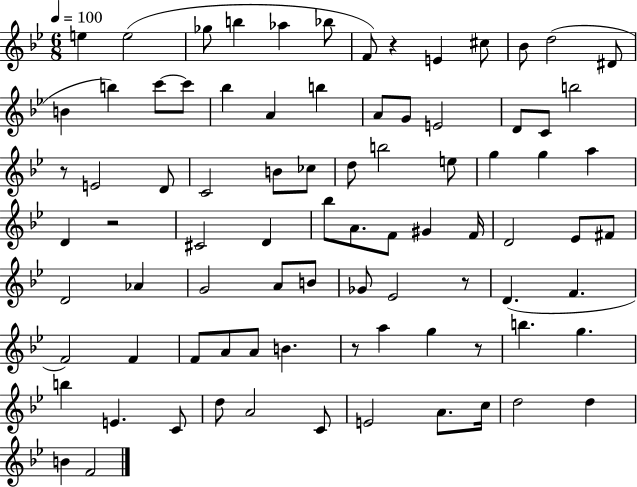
{
  \clef treble
  \numericTimeSignature
  \time 6/8
  \key bes \major
  \tempo 4 = 100
  e''4 e''2( | ges''8 b''4 aes''4 bes''8 | f'8) r4 e'4 cis''8 | bes'8 d''2( dis'8 | \break b'4 b''4) c'''8~ c'''8 | bes''4 a'4 b''4 | a'8 g'8 e'2 | d'8 c'8 b''2 | \break r8 e'2 d'8 | c'2 b'8 ces''8 | d''8 b''2 e''8 | g''4 g''4 a''4 | \break d'4 r2 | cis'2 d'4 | bes''8 a'8. f'8 gis'4 f'16 | d'2 ees'8 fis'8 | \break d'2 aes'4 | g'2 a'8 b'8 | ges'8 ees'2 r8 | d'4.( f'4. | \break f'2) f'4 | f'8 a'8 a'8 b'4. | r8 a''4 g''4 r8 | b''4. g''4. | \break b''4 e'4. c'8 | d''8 a'2 c'8 | e'2 a'8. c''16 | d''2 d''4 | \break b'4 f'2 | \bar "|."
}